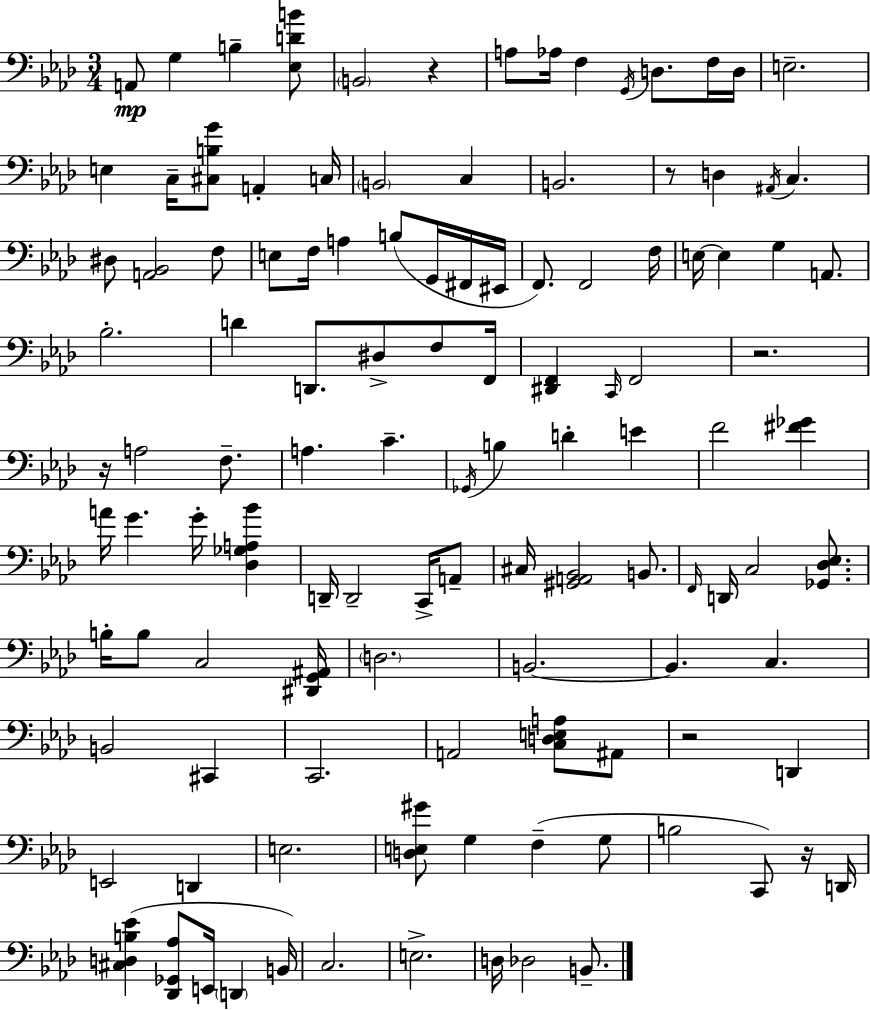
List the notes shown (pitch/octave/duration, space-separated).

A2/e G3/q B3/q [Eb3,D4,B4]/e B2/h R/q A3/e Ab3/s F3/q {G2/s} D3/e. F3/s D3/s E3/h. E3/q C3/s [C#3,B3,G4]/e A2/q C3/s B2/h C3/q B2/h. R/e D3/q {A#2/s} C3/q. D#3/e [A2,Bb2]/h F3/e E3/e F3/s A3/q B3/e G2/s F#2/s E#2/s F2/e. F2/h F3/s E3/s E3/q G3/q A2/e. Bb3/h. D4/q D2/e. D#3/e F3/e F2/s [D#2,F2]/q {C2/s} F2/h R/h. R/s A3/h F3/e. A3/q. C4/q. {Gb2/s} B3/q D4/q E4/q F4/h [F#4,Gb4]/q A4/s G4/q. G4/s [Db3,Gb3,A3,Bb4]/q D2/s D2/h C2/s A2/e C#3/s [G#2,A2,Bb2]/h B2/e. {F2/s} D2/s C3/h [Gb2,Db3,Eb3]/e. B3/s B3/e C3/h [D#2,G2,A#2]/s D3/h. B2/h. B2/q. C3/q. B2/h C#2/q C2/h. A2/h [C3,D3,E3,A3]/e A#2/e R/h D2/q E2/h D2/q E3/h. [D3,E3,G#4]/e G3/q F3/q G3/e B3/h C2/e R/s D2/s [C#3,D3,B3,Eb4]/q [Db2,Gb2,Ab3]/e E2/s D2/q B2/s C3/h. E3/h. D3/s Db3/h B2/e.